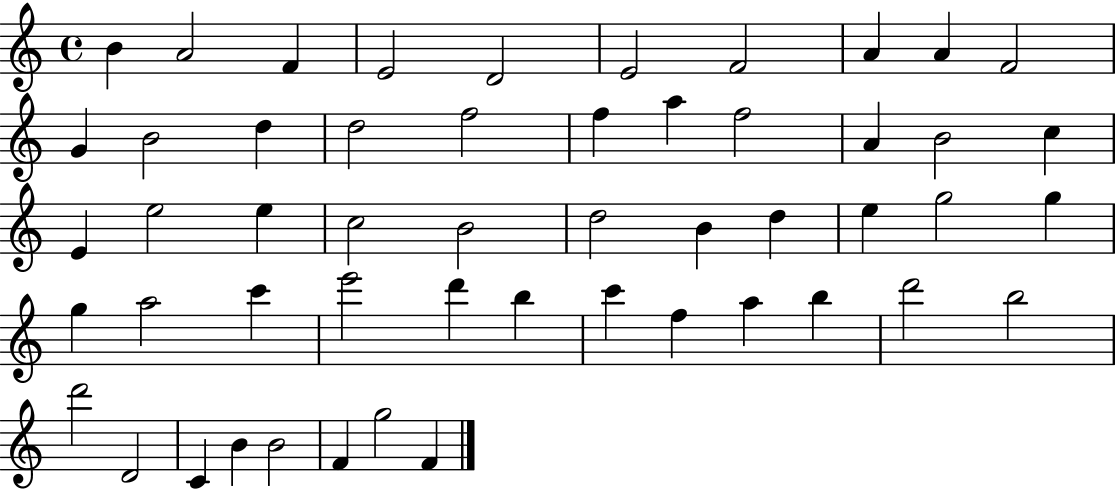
{
  \clef treble
  \time 4/4
  \defaultTimeSignature
  \key c \major
  b'4 a'2 f'4 | e'2 d'2 | e'2 f'2 | a'4 a'4 f'2 | \break g'4 b'2 d''4 | d''2 f''2 | f''4 a''4 f''2 | a'4 b'2 c''4 | \break e'4 e''2 e''4 | c''2 b'2 | d''2 b'4 d''4 | e''4 g''2 g''4 | \break g''4 a''2 c'''4 | e'''2 d'''4 b''4 | c'''4 f''4 a''4 b''4 | d'''2 b''2 | \break d'''2 d'2 | c'4 b'4 b'2 | f'4 g''2 f'4 | \bar "|."
}